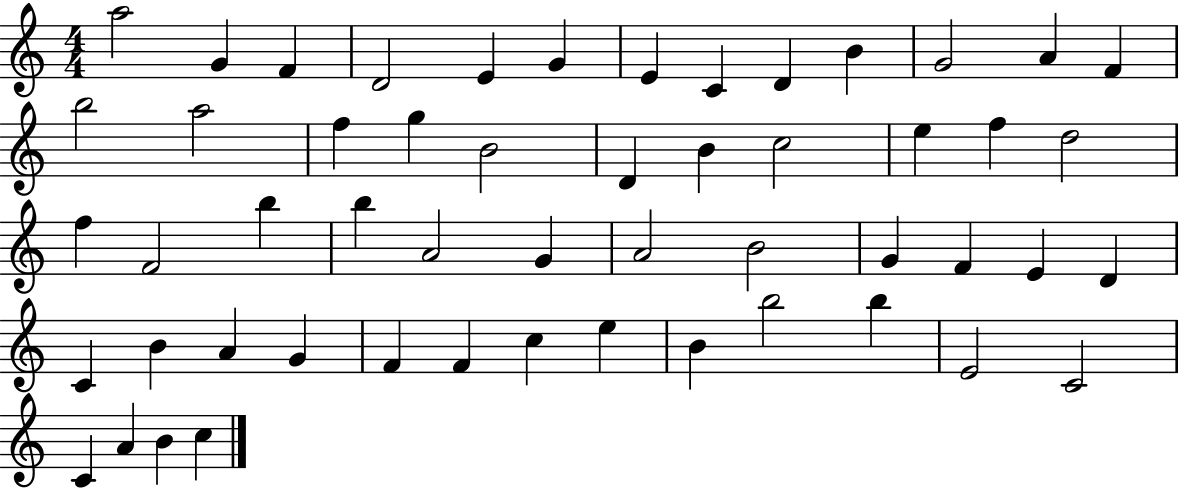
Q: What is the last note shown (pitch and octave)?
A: C5